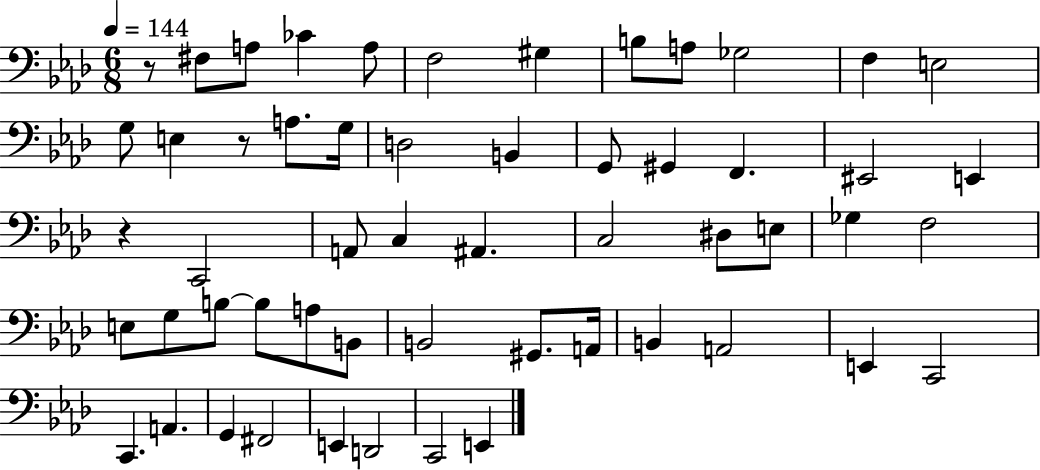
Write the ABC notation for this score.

X:1
T:
M:6/8
L:1/8
Q:1/4=144
K:Ab clef=bass
z ^F, =A, _C2 =A, | F,4 ^G,2 | =B, =A, _G,4 | F,2 =E,4 |
G, =E,2 z =A,3/2 G,/2 | =D,4 =B,,2 | G,, ^G,,2 F,,3 | ^E,,4 =E,,2 |
z2 C,,4 | =A,, C,2 ^A,,3 | C,4 ^D, =E, | _G,2 F,4 |
=E, G, =B,- =B, =A, =B,, | =B,,4 ^G,,3/2 =A,,/2 | =B,,2 =A,,4 | =E,,2 C,,4 |
C,,3 =A,,3 | G,,2 ^F,,4 | =E,,2 =D,,4 | C,,4 =E,,2 |]